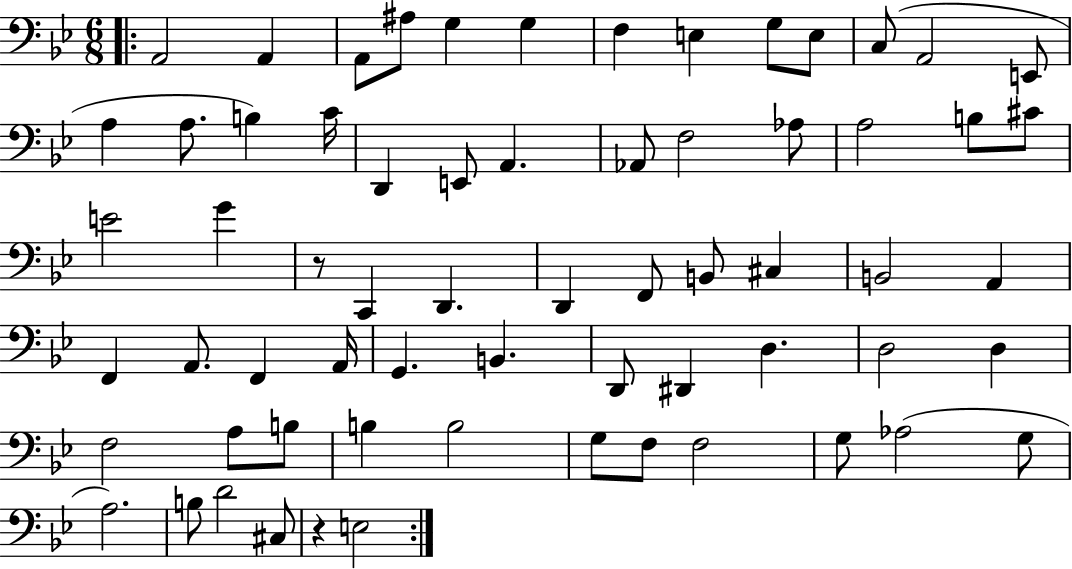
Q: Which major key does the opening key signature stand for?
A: Bb major